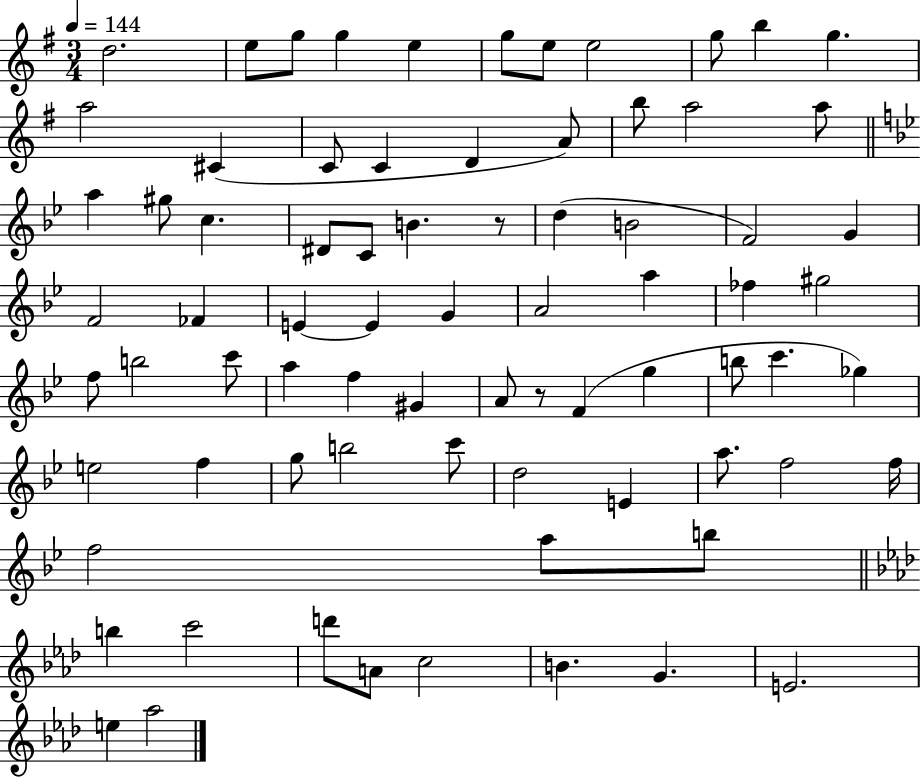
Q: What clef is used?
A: treble